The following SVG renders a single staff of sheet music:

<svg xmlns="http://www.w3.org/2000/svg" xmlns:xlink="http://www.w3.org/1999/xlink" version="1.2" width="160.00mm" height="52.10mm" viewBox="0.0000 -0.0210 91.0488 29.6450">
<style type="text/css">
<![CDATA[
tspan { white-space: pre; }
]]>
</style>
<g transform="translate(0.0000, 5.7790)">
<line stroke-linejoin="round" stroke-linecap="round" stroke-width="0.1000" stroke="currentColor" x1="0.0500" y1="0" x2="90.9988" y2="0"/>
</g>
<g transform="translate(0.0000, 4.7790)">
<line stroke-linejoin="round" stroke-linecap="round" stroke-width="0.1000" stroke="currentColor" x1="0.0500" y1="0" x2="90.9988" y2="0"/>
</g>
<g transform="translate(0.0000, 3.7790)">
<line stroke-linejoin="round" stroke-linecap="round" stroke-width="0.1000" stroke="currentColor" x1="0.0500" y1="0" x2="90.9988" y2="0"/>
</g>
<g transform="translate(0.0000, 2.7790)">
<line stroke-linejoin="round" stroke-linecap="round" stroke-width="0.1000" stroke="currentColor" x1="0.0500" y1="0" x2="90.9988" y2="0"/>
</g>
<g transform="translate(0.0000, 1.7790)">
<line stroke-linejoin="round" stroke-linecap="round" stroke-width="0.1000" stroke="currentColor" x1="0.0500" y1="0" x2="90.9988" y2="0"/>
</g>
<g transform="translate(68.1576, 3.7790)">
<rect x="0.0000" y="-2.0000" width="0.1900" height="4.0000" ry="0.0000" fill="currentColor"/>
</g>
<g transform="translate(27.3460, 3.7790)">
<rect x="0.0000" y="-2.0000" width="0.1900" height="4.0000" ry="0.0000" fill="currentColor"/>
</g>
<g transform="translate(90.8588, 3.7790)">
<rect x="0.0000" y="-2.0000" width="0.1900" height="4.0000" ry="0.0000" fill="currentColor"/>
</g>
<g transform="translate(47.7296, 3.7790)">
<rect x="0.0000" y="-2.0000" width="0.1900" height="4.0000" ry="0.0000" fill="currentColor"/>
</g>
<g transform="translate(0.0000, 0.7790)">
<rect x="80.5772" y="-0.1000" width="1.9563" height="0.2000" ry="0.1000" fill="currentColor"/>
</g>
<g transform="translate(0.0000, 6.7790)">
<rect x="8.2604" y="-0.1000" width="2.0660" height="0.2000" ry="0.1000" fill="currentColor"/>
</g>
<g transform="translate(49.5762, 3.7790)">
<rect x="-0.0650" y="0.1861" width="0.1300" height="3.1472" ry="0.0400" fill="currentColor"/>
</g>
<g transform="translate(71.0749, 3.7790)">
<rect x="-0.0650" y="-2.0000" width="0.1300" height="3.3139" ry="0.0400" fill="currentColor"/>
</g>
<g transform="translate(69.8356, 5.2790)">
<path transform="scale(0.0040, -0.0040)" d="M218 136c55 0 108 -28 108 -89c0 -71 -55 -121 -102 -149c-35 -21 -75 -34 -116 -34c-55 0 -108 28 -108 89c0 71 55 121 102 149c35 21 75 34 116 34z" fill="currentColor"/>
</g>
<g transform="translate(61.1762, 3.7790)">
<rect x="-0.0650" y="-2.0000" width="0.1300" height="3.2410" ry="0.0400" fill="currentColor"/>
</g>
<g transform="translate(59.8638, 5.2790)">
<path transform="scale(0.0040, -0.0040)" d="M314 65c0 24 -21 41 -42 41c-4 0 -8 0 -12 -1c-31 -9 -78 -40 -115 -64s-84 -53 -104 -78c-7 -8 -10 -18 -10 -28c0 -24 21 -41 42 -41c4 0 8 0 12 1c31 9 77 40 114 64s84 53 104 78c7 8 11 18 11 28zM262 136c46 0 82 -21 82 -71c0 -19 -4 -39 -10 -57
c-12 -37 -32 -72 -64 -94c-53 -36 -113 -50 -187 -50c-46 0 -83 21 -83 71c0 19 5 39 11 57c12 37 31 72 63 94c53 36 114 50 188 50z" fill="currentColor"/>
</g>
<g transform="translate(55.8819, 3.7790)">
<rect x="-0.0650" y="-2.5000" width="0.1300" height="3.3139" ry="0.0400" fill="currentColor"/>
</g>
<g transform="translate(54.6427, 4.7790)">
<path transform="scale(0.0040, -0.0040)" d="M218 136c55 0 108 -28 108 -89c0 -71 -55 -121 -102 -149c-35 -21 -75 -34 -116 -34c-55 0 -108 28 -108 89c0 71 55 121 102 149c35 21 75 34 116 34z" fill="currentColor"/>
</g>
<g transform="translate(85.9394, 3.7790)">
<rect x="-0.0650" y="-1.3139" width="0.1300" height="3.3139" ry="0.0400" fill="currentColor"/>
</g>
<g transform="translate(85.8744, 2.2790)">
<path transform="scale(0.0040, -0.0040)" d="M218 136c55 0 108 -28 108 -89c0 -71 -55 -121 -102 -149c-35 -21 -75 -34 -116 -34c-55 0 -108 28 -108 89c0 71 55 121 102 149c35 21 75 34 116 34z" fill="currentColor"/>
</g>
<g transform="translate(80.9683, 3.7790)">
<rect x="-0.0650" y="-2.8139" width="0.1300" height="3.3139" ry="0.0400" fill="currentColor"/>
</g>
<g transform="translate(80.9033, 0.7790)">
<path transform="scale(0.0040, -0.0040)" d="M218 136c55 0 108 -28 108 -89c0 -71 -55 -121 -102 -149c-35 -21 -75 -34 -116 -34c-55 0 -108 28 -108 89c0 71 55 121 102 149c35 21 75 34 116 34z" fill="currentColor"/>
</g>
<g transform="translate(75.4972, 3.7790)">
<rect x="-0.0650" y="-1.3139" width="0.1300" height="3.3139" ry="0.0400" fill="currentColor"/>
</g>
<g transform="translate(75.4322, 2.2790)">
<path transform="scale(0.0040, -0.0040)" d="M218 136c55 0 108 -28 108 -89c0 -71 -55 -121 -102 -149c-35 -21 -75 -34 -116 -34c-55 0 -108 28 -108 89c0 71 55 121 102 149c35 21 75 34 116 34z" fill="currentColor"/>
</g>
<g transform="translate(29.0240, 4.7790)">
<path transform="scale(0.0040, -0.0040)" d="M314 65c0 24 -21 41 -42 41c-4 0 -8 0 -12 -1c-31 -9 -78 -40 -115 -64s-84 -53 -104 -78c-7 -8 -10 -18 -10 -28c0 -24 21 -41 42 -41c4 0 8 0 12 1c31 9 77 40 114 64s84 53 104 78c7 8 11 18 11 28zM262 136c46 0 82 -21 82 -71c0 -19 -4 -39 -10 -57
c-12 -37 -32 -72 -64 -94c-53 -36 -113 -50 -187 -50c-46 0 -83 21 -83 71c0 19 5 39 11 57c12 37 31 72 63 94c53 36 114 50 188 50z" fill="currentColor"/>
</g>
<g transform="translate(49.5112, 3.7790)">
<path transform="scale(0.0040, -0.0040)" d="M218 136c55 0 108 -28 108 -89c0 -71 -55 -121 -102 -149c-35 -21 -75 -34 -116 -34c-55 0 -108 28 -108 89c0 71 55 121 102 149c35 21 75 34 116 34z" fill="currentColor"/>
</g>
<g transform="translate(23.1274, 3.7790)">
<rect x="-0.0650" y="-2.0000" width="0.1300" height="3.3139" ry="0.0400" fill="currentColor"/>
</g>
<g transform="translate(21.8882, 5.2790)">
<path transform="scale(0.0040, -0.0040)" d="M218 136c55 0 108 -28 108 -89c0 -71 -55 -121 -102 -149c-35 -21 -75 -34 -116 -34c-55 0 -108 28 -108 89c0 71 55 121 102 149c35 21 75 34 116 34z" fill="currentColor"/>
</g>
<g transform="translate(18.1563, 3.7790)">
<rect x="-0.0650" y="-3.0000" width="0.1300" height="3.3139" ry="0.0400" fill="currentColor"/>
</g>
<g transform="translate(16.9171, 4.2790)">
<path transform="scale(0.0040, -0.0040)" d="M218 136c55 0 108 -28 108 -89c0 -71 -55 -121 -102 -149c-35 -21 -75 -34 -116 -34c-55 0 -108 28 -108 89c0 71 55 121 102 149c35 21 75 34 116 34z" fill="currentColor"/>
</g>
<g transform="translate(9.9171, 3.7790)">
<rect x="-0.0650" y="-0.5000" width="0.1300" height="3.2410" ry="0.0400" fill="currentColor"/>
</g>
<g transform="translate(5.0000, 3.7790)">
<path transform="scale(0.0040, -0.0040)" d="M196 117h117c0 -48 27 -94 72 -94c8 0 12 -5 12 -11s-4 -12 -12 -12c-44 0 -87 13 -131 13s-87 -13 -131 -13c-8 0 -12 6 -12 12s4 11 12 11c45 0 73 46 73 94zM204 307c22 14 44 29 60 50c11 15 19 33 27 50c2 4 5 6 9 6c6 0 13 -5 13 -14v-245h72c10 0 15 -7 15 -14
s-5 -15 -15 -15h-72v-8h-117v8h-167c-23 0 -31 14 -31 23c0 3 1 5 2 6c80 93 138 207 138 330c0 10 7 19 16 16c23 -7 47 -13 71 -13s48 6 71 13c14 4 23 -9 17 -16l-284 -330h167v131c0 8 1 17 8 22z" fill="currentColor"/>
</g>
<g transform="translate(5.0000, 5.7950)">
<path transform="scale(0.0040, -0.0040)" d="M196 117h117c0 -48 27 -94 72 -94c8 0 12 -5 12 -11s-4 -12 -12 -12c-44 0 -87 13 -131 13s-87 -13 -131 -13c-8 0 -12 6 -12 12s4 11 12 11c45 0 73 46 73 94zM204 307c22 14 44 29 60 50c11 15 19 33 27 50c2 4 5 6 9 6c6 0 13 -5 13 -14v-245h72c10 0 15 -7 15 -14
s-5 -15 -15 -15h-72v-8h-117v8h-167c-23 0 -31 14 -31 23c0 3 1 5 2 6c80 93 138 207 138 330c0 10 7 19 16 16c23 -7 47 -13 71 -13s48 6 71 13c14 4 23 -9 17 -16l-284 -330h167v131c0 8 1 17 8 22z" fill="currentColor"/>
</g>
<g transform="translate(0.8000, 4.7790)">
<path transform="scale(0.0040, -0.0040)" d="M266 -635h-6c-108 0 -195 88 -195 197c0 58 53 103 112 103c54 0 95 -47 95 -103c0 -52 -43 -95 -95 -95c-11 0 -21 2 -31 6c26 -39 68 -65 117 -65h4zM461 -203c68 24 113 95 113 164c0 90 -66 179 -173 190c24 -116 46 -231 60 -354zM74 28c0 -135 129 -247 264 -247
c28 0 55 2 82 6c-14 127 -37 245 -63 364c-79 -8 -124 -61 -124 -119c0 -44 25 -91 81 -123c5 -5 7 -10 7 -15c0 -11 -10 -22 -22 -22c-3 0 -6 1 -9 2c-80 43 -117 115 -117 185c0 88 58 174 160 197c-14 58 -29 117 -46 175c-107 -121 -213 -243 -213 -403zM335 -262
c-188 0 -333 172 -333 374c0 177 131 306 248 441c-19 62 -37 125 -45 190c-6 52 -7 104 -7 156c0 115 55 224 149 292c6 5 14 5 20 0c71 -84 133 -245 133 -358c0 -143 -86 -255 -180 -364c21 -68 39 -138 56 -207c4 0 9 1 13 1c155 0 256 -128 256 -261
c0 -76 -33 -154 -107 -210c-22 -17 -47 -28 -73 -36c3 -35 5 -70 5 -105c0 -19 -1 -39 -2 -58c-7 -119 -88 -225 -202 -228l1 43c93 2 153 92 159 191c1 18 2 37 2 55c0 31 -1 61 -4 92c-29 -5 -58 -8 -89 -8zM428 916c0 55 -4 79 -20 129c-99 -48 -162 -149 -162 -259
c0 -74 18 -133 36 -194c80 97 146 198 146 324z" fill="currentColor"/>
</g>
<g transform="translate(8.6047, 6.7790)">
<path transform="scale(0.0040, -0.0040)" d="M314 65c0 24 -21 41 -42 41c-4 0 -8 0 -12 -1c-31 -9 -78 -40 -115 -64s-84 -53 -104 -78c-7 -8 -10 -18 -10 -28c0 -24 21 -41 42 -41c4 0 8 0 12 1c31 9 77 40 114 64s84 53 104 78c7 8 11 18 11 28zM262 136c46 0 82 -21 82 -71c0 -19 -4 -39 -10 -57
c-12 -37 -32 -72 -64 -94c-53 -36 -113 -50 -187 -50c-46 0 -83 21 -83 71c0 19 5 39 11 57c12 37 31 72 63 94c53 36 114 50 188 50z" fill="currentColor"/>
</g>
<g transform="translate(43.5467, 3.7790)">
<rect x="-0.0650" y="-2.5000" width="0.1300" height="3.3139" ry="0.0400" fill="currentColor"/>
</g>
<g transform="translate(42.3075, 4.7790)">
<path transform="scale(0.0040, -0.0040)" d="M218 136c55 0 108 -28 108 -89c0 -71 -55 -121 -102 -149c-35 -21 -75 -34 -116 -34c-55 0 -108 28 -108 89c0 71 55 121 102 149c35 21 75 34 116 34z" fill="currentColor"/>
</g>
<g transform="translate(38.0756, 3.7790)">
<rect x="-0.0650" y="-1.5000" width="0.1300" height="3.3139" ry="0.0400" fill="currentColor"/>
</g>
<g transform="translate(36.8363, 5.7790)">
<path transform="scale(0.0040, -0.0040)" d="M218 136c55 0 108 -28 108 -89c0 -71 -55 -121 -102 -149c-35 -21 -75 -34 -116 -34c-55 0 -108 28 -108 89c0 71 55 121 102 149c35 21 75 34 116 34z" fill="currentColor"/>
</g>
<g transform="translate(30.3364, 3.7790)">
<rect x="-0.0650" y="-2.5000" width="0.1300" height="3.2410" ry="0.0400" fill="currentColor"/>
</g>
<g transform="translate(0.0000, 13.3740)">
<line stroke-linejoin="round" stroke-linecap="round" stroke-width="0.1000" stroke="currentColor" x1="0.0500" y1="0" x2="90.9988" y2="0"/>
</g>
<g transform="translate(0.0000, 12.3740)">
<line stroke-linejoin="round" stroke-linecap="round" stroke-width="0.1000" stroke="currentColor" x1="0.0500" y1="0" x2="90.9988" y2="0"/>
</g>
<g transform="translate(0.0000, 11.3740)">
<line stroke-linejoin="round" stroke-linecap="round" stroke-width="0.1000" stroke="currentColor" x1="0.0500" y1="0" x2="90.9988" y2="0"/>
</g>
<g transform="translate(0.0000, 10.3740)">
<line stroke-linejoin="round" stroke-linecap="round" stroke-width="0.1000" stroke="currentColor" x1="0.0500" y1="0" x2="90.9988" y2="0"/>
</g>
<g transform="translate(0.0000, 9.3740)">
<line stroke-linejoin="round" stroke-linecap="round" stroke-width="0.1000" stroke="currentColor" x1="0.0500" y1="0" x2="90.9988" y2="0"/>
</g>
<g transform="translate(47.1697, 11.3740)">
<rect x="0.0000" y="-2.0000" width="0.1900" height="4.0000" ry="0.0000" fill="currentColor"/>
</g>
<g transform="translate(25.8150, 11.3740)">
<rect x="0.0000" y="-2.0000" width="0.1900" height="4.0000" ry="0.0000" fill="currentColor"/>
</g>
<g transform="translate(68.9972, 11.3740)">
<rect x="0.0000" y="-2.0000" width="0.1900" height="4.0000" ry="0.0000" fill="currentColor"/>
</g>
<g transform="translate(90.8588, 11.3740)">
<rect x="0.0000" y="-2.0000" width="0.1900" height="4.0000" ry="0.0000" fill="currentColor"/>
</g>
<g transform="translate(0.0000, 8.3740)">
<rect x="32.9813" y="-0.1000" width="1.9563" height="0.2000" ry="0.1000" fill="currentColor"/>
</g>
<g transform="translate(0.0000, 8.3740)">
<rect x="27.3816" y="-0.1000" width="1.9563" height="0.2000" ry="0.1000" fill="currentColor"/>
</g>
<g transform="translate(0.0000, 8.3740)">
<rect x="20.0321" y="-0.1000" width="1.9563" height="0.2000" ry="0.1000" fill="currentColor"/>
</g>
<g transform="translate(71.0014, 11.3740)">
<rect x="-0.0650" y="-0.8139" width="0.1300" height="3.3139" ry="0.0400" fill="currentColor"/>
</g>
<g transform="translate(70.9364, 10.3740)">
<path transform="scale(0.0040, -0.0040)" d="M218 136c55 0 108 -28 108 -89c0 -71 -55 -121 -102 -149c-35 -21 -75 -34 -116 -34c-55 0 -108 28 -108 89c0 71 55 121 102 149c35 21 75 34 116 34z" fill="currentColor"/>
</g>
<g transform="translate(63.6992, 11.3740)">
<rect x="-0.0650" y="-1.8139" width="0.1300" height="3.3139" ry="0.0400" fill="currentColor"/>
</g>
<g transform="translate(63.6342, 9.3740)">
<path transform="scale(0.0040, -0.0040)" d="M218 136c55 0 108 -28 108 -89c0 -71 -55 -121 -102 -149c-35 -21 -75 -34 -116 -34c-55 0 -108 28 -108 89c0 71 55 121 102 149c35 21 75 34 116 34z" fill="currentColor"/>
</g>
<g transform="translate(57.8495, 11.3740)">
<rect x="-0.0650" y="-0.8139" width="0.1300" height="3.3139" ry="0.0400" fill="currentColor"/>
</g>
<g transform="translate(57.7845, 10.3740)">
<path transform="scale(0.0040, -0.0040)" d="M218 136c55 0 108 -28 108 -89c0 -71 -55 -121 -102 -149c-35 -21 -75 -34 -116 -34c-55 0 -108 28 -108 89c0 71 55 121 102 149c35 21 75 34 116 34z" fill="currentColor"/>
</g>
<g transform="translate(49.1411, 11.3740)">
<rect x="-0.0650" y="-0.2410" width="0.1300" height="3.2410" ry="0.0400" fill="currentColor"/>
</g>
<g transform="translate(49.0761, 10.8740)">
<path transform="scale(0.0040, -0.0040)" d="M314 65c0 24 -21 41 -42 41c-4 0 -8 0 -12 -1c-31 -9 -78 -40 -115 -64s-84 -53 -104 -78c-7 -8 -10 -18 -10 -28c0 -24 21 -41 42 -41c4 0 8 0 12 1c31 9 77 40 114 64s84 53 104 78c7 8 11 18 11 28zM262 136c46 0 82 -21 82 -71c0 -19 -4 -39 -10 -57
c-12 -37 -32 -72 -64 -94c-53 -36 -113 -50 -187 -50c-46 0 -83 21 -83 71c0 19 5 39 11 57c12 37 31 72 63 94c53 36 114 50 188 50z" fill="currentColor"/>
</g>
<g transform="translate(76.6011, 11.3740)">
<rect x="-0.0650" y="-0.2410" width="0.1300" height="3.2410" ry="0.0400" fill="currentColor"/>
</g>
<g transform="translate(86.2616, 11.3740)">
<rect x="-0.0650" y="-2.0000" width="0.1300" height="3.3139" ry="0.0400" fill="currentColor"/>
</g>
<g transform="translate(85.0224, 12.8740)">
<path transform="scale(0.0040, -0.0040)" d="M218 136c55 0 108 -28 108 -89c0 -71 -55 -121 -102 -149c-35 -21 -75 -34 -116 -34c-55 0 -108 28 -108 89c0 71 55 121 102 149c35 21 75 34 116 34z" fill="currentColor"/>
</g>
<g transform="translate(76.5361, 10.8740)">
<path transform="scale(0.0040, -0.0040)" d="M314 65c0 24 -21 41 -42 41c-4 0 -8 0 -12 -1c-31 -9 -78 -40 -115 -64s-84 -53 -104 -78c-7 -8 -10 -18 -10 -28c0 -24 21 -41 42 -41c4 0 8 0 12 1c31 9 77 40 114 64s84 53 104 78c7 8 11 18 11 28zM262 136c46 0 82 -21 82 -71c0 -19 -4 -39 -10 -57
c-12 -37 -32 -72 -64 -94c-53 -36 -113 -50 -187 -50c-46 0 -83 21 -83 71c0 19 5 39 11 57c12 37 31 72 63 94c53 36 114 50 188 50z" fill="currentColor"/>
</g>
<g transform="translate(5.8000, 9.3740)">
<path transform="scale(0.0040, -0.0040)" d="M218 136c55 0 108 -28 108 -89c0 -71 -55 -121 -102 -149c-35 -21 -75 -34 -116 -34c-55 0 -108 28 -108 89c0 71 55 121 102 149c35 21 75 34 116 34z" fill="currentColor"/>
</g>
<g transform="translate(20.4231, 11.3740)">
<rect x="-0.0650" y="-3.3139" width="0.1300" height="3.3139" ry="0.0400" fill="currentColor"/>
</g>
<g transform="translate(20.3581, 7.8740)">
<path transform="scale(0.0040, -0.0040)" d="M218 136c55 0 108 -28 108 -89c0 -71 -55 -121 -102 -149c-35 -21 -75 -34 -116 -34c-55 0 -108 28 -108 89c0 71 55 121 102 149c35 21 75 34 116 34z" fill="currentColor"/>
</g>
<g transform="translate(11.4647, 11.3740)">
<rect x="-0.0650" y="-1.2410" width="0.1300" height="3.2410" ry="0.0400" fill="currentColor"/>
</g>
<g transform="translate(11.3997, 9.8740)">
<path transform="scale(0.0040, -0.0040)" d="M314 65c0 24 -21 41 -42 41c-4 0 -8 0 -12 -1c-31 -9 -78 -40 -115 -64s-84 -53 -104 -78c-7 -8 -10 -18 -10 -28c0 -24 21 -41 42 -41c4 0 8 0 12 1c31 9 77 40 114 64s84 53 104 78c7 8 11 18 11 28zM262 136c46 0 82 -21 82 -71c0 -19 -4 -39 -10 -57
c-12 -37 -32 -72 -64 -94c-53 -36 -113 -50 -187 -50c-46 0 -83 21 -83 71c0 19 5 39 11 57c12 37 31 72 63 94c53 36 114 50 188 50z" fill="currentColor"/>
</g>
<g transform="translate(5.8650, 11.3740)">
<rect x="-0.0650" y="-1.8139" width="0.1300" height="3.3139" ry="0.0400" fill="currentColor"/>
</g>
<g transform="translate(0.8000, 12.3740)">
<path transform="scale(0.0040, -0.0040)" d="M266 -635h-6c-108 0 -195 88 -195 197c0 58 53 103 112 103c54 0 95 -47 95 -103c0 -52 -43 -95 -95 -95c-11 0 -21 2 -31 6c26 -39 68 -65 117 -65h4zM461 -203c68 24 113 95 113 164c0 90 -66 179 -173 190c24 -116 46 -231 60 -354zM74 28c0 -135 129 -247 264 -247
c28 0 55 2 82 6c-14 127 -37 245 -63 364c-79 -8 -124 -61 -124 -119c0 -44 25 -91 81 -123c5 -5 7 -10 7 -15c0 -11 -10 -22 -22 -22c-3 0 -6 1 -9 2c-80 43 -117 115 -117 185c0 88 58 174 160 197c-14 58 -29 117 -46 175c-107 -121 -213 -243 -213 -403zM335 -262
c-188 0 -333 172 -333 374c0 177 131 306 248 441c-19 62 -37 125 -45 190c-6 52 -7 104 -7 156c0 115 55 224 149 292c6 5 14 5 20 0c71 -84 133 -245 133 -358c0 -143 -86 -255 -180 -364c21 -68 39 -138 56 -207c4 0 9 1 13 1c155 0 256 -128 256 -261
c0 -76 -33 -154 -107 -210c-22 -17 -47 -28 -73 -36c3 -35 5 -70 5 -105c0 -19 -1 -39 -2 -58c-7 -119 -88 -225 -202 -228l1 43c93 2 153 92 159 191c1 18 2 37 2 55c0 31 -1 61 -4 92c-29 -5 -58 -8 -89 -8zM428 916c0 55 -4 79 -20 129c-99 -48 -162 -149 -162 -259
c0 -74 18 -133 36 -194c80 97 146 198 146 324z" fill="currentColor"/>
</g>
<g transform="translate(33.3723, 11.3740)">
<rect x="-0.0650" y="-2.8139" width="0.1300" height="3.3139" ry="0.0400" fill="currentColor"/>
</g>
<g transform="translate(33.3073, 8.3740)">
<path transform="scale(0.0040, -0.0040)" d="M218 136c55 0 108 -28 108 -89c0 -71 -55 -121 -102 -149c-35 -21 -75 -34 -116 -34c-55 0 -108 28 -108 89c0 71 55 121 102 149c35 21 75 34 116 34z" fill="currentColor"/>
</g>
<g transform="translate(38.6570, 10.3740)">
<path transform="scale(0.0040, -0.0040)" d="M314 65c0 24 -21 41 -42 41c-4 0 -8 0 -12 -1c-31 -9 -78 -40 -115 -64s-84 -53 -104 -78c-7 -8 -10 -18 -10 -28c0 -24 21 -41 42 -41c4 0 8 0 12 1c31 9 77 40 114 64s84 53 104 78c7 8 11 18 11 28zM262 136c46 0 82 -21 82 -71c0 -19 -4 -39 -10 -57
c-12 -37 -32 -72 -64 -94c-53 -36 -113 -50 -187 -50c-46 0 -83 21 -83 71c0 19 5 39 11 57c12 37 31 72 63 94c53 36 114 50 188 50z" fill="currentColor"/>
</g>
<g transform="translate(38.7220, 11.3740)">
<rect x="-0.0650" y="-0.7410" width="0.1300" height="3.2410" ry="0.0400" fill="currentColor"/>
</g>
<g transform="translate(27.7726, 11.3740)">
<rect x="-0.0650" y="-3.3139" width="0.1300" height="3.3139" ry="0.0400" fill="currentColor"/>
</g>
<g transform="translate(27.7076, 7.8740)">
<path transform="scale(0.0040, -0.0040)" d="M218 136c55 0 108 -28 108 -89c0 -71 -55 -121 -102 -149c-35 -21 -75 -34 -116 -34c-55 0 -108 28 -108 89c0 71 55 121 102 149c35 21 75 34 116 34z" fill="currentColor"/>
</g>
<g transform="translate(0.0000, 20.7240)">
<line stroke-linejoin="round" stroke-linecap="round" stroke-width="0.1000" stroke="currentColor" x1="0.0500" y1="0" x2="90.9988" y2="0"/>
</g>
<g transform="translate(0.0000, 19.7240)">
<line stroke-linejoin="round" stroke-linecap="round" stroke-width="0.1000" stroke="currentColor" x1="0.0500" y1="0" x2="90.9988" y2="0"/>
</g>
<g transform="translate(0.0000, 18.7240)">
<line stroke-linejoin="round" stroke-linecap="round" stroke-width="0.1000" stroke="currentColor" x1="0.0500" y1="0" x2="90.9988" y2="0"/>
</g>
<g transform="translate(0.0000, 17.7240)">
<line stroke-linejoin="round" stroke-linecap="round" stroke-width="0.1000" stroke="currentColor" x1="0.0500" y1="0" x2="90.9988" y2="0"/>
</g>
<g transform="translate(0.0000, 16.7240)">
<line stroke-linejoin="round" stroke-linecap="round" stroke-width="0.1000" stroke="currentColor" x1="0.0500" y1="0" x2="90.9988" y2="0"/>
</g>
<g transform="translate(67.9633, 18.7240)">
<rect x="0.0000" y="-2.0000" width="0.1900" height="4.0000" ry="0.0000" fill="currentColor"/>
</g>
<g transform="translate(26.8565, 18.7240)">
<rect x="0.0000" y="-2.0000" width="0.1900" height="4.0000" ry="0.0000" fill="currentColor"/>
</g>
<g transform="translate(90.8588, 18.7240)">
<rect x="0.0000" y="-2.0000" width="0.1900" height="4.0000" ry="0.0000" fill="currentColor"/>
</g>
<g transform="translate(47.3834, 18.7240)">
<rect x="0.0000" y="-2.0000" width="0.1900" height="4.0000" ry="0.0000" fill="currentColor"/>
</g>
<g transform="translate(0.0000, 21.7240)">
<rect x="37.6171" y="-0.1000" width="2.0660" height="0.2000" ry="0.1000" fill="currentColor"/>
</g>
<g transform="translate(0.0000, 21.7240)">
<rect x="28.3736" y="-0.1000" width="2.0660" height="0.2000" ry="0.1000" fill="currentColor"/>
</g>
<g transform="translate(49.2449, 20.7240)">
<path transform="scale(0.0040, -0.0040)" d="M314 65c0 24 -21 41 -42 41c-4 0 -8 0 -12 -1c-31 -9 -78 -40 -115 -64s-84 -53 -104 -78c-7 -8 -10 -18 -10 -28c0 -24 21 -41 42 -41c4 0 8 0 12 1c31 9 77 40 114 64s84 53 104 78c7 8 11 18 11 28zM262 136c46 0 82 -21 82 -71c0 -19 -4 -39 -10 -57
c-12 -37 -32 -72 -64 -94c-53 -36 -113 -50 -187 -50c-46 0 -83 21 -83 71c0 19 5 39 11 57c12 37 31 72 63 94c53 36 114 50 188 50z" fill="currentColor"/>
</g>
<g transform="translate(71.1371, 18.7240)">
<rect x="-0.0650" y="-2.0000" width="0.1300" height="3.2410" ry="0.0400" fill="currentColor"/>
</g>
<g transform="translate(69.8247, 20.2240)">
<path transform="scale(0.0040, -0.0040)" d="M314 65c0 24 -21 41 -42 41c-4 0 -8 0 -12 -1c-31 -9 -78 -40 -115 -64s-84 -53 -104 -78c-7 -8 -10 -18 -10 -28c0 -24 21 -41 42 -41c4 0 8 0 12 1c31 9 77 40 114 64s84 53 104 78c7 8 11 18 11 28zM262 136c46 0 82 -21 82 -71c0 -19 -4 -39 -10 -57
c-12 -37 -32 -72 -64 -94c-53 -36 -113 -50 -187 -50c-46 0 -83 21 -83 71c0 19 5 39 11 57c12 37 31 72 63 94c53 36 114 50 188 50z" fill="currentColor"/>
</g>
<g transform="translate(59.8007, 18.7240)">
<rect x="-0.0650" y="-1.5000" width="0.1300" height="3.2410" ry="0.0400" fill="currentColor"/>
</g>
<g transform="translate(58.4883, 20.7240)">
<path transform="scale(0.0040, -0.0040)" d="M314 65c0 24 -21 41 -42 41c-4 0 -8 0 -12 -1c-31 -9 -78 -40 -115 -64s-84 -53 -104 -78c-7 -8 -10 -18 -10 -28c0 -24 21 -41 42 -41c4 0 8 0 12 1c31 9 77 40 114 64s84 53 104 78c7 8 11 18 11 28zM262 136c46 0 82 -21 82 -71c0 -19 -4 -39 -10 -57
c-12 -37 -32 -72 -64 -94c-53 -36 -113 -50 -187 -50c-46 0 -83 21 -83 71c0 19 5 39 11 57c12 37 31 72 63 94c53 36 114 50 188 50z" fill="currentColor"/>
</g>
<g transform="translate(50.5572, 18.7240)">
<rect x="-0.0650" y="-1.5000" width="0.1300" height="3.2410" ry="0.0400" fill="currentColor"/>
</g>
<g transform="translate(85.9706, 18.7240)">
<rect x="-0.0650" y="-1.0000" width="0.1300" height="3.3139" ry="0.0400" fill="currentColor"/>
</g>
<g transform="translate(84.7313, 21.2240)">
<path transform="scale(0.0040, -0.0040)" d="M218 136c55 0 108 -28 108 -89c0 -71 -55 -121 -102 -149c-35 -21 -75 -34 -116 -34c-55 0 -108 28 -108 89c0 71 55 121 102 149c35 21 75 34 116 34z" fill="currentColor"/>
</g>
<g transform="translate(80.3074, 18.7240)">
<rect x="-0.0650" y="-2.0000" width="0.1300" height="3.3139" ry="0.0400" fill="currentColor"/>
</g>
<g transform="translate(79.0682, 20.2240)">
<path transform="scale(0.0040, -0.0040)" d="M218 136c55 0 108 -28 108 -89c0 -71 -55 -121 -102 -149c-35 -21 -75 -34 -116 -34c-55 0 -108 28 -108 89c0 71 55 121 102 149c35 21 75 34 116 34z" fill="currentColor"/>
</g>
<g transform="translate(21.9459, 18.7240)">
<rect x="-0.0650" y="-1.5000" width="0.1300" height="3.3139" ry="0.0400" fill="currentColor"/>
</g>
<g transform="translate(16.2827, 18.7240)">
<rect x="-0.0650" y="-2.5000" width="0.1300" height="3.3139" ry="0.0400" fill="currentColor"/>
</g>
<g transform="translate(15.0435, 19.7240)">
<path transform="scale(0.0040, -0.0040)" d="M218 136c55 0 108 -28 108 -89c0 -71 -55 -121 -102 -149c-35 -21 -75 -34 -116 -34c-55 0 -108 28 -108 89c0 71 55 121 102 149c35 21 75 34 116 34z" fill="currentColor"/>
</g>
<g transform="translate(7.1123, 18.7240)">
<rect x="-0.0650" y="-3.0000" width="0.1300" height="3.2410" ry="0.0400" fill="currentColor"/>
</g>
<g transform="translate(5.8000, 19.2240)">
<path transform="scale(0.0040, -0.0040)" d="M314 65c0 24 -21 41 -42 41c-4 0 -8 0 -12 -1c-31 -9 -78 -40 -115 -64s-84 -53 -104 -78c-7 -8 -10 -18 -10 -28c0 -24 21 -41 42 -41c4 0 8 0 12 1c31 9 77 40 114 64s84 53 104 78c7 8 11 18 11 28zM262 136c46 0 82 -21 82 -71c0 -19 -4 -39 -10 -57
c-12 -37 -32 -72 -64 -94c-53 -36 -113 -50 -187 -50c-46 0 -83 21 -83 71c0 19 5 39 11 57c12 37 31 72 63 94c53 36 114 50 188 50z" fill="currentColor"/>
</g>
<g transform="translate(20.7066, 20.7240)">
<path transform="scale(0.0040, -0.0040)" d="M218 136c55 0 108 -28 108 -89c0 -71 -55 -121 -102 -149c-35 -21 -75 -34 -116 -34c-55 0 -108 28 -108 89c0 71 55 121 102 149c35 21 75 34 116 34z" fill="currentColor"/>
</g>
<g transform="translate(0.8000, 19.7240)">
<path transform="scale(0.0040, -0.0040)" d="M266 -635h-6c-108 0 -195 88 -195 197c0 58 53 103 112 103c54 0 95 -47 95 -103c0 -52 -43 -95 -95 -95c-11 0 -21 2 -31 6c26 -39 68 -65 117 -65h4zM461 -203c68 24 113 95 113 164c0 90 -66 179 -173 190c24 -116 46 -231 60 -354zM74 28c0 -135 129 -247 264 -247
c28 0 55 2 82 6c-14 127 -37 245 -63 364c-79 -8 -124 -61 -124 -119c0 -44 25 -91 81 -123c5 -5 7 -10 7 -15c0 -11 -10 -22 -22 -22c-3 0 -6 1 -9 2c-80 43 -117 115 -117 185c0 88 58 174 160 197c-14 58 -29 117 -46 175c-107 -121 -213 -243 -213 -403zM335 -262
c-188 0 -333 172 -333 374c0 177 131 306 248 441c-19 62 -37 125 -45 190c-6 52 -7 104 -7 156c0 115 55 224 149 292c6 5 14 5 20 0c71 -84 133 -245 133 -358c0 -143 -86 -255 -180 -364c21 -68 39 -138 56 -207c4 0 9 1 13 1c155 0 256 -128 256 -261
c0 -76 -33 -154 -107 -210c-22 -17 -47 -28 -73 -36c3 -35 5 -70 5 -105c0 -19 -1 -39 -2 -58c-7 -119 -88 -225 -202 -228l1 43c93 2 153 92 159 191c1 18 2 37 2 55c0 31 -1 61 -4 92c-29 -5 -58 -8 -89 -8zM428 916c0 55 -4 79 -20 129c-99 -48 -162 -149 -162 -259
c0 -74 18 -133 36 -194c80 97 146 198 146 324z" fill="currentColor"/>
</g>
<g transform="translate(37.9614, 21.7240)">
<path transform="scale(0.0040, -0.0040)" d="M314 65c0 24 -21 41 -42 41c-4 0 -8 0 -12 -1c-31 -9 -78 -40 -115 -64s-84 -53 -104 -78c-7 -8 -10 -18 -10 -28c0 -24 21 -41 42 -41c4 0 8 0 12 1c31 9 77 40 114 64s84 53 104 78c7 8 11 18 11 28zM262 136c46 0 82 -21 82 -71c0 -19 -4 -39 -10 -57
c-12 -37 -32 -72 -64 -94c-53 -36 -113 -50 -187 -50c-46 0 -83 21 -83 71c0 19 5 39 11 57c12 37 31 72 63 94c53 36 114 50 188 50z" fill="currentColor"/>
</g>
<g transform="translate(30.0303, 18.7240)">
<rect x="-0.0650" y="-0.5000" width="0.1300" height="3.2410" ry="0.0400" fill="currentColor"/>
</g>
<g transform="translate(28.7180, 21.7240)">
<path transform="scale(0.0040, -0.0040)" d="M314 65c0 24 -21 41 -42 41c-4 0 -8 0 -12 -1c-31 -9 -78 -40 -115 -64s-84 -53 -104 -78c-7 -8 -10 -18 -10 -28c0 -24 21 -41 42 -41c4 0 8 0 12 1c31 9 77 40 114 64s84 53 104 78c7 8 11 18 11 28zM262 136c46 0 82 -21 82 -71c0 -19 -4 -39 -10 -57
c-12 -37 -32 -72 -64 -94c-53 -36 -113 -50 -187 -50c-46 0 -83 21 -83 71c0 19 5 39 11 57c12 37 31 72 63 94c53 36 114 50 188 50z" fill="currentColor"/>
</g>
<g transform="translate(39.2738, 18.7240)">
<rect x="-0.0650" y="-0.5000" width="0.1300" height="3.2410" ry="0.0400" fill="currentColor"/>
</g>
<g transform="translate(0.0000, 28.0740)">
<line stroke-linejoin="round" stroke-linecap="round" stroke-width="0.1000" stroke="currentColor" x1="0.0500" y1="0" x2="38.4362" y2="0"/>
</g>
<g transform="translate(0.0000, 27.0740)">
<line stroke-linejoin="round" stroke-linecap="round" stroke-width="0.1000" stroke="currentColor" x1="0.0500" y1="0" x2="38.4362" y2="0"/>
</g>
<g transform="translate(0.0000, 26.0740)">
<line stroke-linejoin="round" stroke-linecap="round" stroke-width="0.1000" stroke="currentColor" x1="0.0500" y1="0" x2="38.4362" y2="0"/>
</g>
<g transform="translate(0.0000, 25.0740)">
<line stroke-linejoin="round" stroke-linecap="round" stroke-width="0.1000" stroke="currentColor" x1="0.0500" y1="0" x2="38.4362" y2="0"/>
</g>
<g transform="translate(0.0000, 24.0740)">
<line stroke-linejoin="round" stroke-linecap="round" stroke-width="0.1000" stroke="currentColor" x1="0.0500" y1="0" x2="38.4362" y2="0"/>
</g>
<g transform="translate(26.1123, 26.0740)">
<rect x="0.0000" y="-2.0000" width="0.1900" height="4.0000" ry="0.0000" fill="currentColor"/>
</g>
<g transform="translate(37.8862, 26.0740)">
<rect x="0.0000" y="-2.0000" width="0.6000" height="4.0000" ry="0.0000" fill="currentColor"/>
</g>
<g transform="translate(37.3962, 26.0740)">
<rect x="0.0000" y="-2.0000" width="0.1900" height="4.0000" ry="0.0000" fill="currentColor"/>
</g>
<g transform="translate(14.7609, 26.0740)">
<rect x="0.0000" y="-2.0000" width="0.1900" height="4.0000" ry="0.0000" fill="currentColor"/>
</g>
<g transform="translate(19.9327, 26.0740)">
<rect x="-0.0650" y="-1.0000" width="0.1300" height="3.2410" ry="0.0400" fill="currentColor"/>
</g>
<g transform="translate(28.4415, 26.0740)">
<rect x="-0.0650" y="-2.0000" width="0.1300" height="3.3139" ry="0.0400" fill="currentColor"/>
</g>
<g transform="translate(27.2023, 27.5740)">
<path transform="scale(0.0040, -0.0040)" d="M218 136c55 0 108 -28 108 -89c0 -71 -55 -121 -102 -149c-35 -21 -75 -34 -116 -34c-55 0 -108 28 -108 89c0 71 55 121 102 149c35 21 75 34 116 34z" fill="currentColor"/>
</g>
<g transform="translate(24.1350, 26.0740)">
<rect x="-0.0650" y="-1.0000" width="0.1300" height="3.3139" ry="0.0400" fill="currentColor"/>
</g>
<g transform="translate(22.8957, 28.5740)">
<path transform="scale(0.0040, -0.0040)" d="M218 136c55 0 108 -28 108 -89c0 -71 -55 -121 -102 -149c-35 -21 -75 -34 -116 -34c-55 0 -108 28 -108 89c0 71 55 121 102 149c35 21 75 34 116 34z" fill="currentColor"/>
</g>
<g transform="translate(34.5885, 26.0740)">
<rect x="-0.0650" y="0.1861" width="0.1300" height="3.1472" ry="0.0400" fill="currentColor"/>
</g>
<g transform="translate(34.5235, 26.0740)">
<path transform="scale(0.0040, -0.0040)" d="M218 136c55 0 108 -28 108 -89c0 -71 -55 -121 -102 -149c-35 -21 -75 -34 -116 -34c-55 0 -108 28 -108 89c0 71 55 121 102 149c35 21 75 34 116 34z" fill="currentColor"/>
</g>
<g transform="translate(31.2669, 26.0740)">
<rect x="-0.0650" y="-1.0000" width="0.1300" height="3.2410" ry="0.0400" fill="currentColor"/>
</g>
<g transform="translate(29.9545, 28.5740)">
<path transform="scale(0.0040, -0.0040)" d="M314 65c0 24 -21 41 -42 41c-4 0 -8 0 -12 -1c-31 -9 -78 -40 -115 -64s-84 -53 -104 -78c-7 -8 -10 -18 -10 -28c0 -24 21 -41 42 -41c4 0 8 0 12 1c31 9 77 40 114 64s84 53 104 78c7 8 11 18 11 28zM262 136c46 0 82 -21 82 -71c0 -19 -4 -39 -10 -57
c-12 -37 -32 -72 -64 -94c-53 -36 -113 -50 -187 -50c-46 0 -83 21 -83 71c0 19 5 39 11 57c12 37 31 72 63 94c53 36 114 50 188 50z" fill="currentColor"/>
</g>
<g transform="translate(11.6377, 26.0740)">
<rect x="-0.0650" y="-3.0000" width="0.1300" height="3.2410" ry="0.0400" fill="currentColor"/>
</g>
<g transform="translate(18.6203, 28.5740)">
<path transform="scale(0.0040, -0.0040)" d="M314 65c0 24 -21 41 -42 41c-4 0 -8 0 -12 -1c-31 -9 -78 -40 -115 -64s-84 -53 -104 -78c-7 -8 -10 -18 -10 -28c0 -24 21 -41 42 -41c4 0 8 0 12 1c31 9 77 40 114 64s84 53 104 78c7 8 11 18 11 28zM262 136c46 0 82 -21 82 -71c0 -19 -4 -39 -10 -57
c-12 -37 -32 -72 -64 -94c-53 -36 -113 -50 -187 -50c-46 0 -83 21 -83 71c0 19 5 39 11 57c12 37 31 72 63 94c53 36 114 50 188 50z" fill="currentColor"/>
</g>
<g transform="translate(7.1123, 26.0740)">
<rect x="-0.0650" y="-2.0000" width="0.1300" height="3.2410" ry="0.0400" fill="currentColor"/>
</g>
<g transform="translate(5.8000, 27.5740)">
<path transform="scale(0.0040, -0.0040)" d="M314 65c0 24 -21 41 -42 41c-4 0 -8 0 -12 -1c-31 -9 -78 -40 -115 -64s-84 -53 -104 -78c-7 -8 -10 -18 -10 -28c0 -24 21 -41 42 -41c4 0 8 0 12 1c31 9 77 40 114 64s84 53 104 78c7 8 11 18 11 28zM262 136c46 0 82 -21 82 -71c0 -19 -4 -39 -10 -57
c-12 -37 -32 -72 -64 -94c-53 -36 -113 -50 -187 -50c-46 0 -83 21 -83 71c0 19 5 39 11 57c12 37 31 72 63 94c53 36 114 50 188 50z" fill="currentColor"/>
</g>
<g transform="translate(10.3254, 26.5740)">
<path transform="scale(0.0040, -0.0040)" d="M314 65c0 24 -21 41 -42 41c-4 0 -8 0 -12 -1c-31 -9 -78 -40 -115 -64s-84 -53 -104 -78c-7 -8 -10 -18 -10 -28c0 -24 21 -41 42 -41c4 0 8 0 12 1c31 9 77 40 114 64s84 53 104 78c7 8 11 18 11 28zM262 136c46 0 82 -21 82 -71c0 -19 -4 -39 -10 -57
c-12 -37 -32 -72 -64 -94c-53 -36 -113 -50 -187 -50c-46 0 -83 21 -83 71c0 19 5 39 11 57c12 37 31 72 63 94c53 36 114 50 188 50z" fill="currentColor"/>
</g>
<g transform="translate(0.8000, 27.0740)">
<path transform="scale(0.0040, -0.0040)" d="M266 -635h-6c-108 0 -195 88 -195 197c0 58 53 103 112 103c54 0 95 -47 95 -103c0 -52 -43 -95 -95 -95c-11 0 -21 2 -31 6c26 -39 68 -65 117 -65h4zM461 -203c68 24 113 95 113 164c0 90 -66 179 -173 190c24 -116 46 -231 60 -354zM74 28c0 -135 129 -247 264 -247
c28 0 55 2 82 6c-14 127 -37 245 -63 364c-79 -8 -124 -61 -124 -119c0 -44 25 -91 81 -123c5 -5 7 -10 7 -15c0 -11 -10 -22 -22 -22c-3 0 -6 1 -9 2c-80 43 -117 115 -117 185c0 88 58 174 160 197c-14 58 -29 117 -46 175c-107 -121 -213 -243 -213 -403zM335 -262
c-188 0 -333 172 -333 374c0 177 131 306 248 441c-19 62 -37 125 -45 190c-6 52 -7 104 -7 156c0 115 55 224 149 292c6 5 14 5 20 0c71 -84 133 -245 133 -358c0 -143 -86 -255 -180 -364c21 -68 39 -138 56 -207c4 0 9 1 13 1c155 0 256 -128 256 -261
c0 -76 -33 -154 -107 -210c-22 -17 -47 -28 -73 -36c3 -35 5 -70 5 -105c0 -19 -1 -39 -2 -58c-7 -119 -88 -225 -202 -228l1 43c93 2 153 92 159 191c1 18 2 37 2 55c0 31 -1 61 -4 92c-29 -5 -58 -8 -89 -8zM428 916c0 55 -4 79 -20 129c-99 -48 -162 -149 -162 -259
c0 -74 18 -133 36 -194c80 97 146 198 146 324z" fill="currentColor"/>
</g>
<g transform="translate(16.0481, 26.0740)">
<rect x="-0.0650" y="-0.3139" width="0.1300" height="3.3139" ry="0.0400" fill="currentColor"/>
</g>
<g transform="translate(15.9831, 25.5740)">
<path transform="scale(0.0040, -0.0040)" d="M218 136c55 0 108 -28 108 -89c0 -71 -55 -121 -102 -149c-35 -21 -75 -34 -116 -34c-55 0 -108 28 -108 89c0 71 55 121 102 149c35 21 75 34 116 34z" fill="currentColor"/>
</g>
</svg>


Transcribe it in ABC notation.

X:1
T:
M:4/4
L:1/8
K:C
C4 A2 F2 | G4 E2 G2 | B2 G2 F4 | F2 e2 a2 e2 |
f2 e4 b2 | b2 a2 d4 | c4 d2 f2 | d2 c4 F2 |
A4 G2 E2 | C4 C4 | E4 E4 | F4 F2 D2 |
F4 A4 | c2 D4 D2 | F2 D4 B2 |]